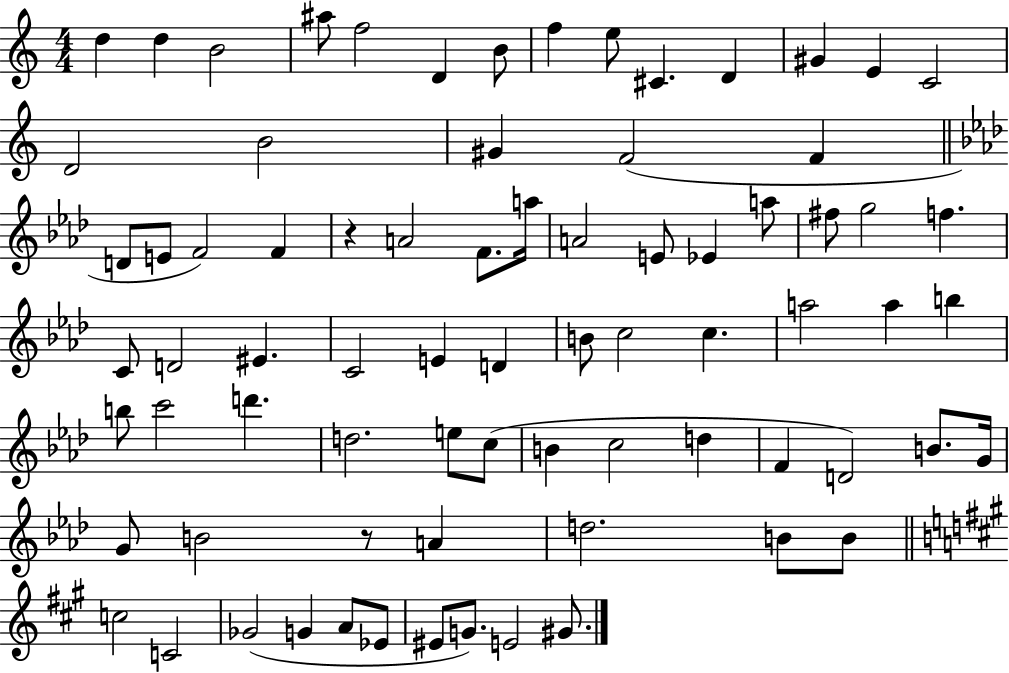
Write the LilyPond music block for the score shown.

{
  \clef treble
  \numericTimeSignature
  \time 4/4
  \key c \major
  d''4 d''4 b'2 | ais''8 f''2 d'4 b'8 | f''4 e''8 cis'4. d'4 | gis'4 e'4 c'2 | \break d'2 b'2 | gis'4 f'2( f'4 | \bar "||" \break \key f \minor d'8 e'8 f'2) f'4 | r4 a'2 f'8. a''16 | a'2 e'8 ees'4 a''8 | fis''8 g''2 f''4. | \break c'8 d'2 eis'4. | c'2 e'4 d'4 | b'8 c''2 c''4. | a''2 a''4 b''4 | \break b''8 c'''2 d'''4. | d''2. e''8 c''8( | b'4 c''2 d''4 | f'4 d'2) b'8. g'16 | \break g'8 b'2 r8 a'4 | d''2. b'8 b'8 | \bar "||" \break \key a \major c''2 c'2 | ges'2( g'4 a'8 ees'8 | eis'8 g'8.) e'2 gis'8. | \bar "|."
}